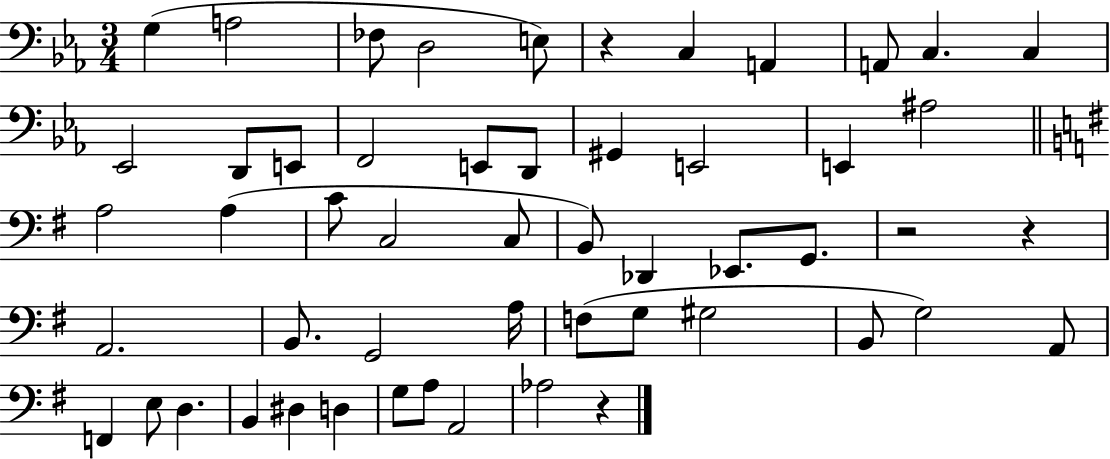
G3/q A3/h Fb3/e D3/h E3/e R/q C3/q A2/q A2/e C3/q. C3/q Eb2/h D2/e E2/e F2/h E2/e D2/e G#2/q E2/h E2/q A#3/h A3/h A3/q C4/e C3/h C3/e B2/e Db2/q Eb2/e. G2/e. R/h R/q A2/h. B2/e. G2/h A3/s F3/e G3/e G#3/h B2/e G3/h A2/e F2/q E3/e D3/q. B2/q D#3/q D3/q G3/e A3/e A2/h Ab3/h R/q